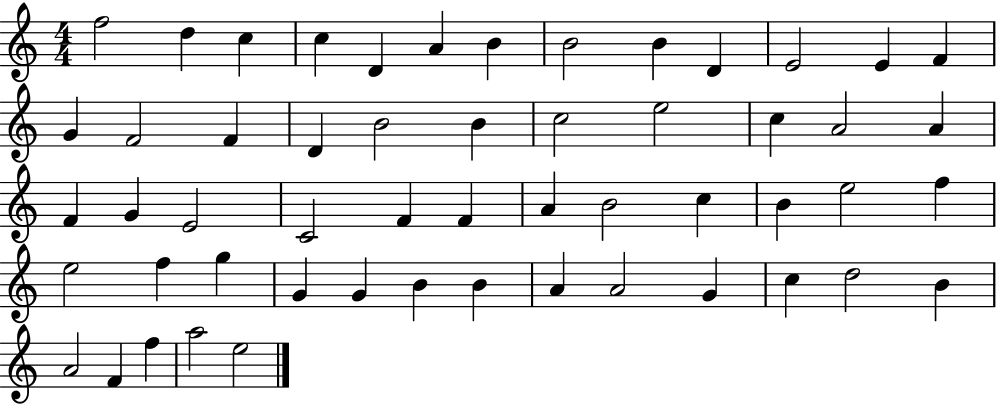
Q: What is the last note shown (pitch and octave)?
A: E5